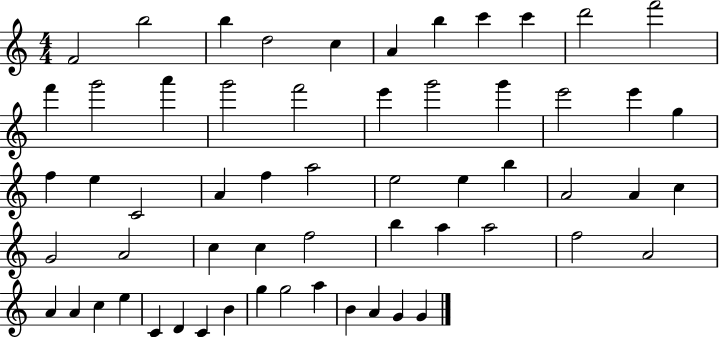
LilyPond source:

{
  \clef treble
  \numericTimeSignature
  \time 4/4
  \key c \major
  f'2 b''2 | b''4 d''2 c''4 | a'4 b''4 c'''4 c'''4 | d'''2 f'''2 | \break f'''4 g'''2 a'''4 | g'''2 f'''2 | e'''4 g'''2 g'''4 | e'''2 e'''4 g''4 | \break f''4 e''4 c'2 | a'4 f''4 a''2 | e''2 e''4 b''4 | a'2 a'4 c''4 | \break g'2 a'2 | c''4 c''4 f''2 | b''4 a''4 a''2 | f''2 a'2 | \break a'4 a'4 c''4 e''4 | c'4 d'4 c'4 b'4 | g''4 g''2 a''4 | b'4 a'4 g'4 g'4 | \break \bar "|."
}